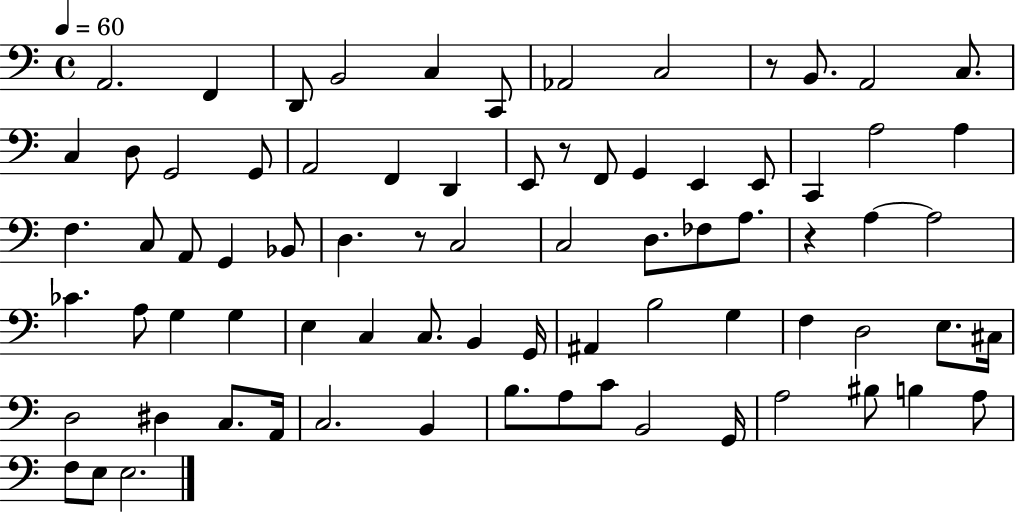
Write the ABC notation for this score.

X:1
T:
M:C
L:1/8
Q:1/4=60
K:C clef=bass
A,,6 F,,2 | D,, B,,4 C,2 C,, | _A,,4 C,4 | z B,,3/2 A,,4 C,3/2 |
C,2 D, G,,4 G,, | A,,4 F,,2 D,,2 | E,, z F,, G,,2 E,,2 E,, | C,,2 A,4 A,2 |
F,3 C, A,, G,,2 _B,, | D,3 z C,4 | C,4 D,3/2 _F, A,3/2 | z2 A,2- A,4 |
_C3 A, G,2 G,2 | E,2 C,2 C,3/2 B,,2 G,,/2 | ^A,,2 B,4 G,2 | F,2 D,4 E,3/2 ^C,/2 |
D,4 ^D,2 C,3/2 A,,/2 | C,6 B,,2 | B,3/2 A, C B,,4 G,,/2 | A,4 ^B, =B,2 A, |
F, E, E,6 |]